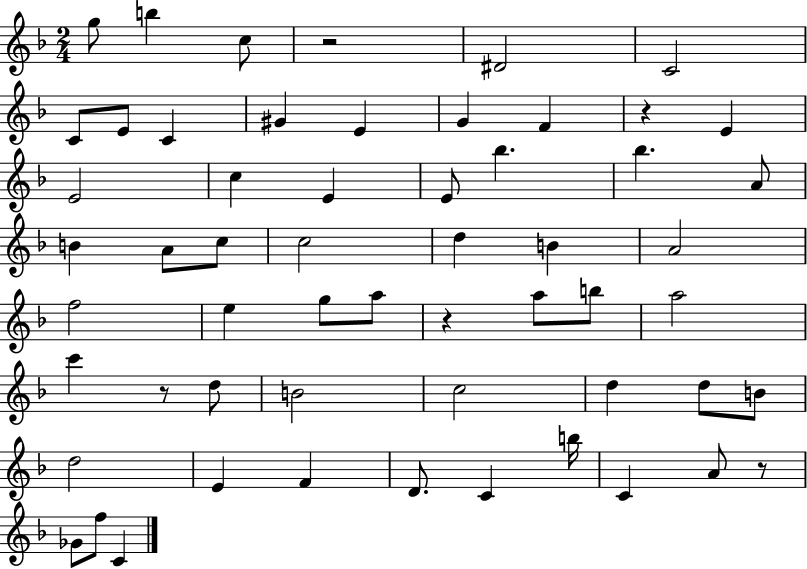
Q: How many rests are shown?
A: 5